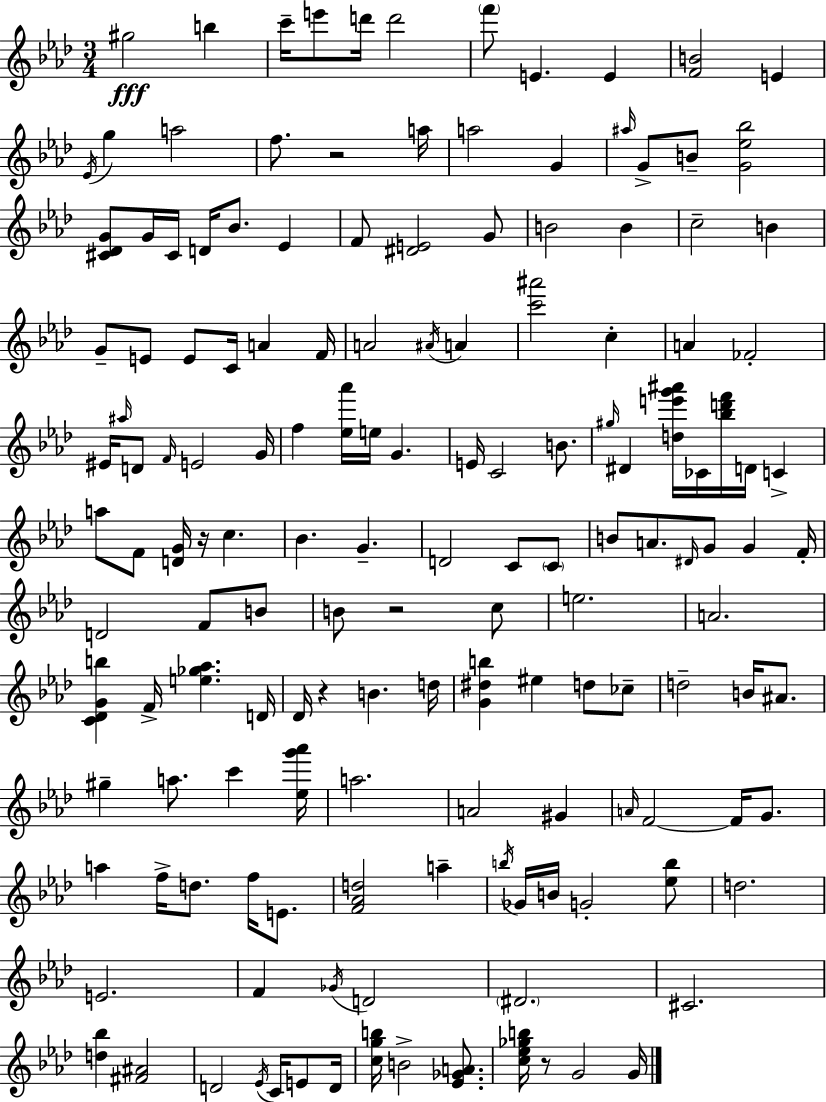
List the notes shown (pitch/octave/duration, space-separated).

G#5/h B5/q C6/s E6/e D6/s D6/h F6/e E4/q. E4/q [F4,B4]/h E4/q {Eb4/s} G5/q A5/h F5/e. R/h A5/s A5/h G4/q {A#5/s} G4/e B4/e [G4,Eb5,Bb5]/h [C#4,Db4,G4]/e G4/s C#4/s D4/s Bb4/e. Eb4/q F4/e [D#4,E4]/h G4/e B4/h B4/q C5/h B4/q G4/e E4/e E4/e C4/s A4/q F4/s A4/h {A#4/s} A4/q [C6,A#6]/h C5/q A4/q Fb4/h E#4/s {A#5/s} D4/e {F4/s} E4/h G4/s F5/q [Eb5,Ab6]/s E5/s G4/q. E4/s C4/h B4/e. {G#5/s} D#4/q [D5,E6,G6,A#6]/s Cb4/s [Bb5,D6,F6]/s D4/s C4/q A5/e F4/e [D4,G4]/s R/s C5/q. Bb4/q. G4/q. D4/h C4/e C4/e B4/e A4/e. {D#4/s} G4/e G4/q F4/s D4/h F4/e B4/e B4/e R/h C5/e E5/h. A4/h. [C4,Db4,G4,B5]/q F4/s [E5,Gb5,Ab5]/q. D4/s Db4/s R/q B4/q. D5/s [G4,D#5,B5]/q E#5/q D5/e Cb5/e D5/h B4/s A#4/e. G#5/q A5/e. C6/q [Eb5,G6,Ab6]/s A5/h. A4/h G#4/q {A4/s} F4/h F4/s G4/e. A5/q F5/s D5/e. F5/s E4/e. [F4,Ab4,D5]/h A5/q {B5/s} Gb4/s B4/s G4/h [Eb5,B5]/e D5/h. E4/h. F4/q {Gb4/s} D4/h D#4/h. C#4/h. [D5,Bb5]/q [F#4,A#4]/h D4/h {Eb4/s} C4/s E4/e D4/s [C5,G5,B5]/s B4/h [Eb4,Gb4,A4]/e. [C5,Eb5,Gb5,B5]/s R/e G4/h G4/s